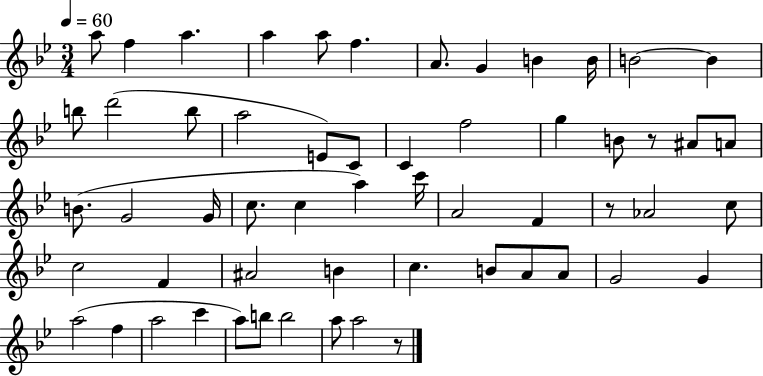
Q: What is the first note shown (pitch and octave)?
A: A5